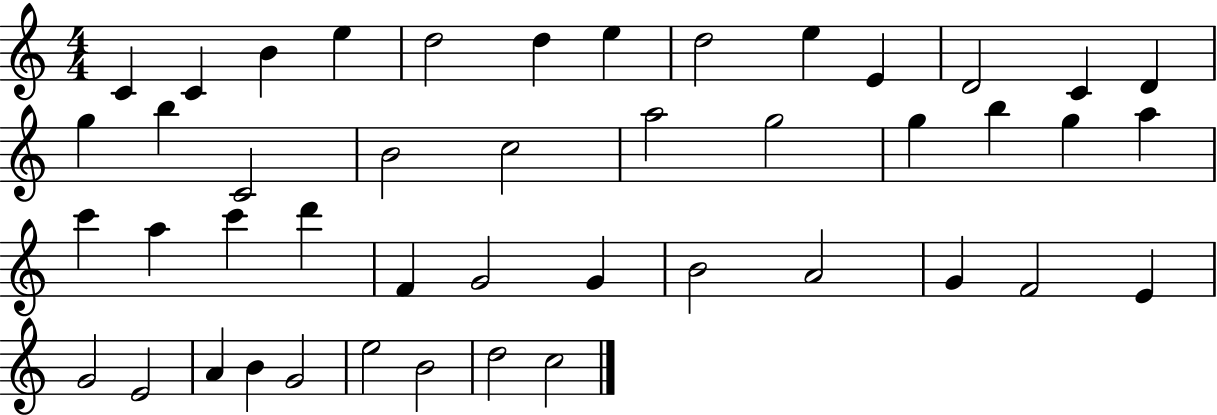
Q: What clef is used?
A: treble